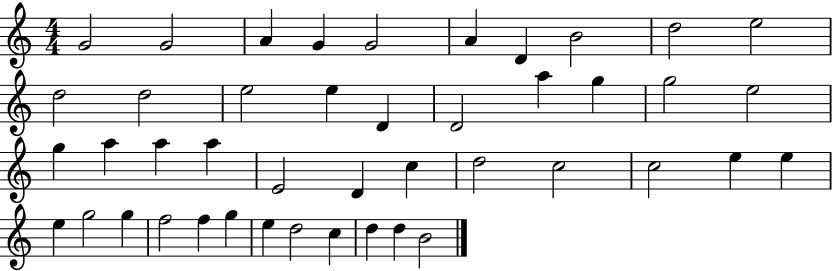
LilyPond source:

{
  \clef treble
  \numericTimeSignature
  \time 4/4
  \key c \major
  g'2 g'2 | a'4 g'4 g'2 | a'4 d'4 b'2 | d''2 e''2 | \break d''2 d''2 | e''2 e''4 d'4 | d'2 a''4 g''4 | g''2 e''2 | \break g''4 a''4 a''4 a''4 | e'2 d'4 c''4 | d''2 c''2 | c''2 e''4 e''4 | \break e''4 g''2 g''4 | f''2 f''4 g''4 | e''4 d''2 c''4 | d''4 d''4 b'2 | \break \bar "|."
}